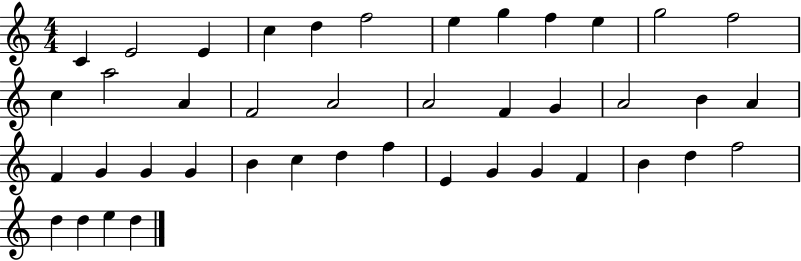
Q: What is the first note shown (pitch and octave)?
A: C4